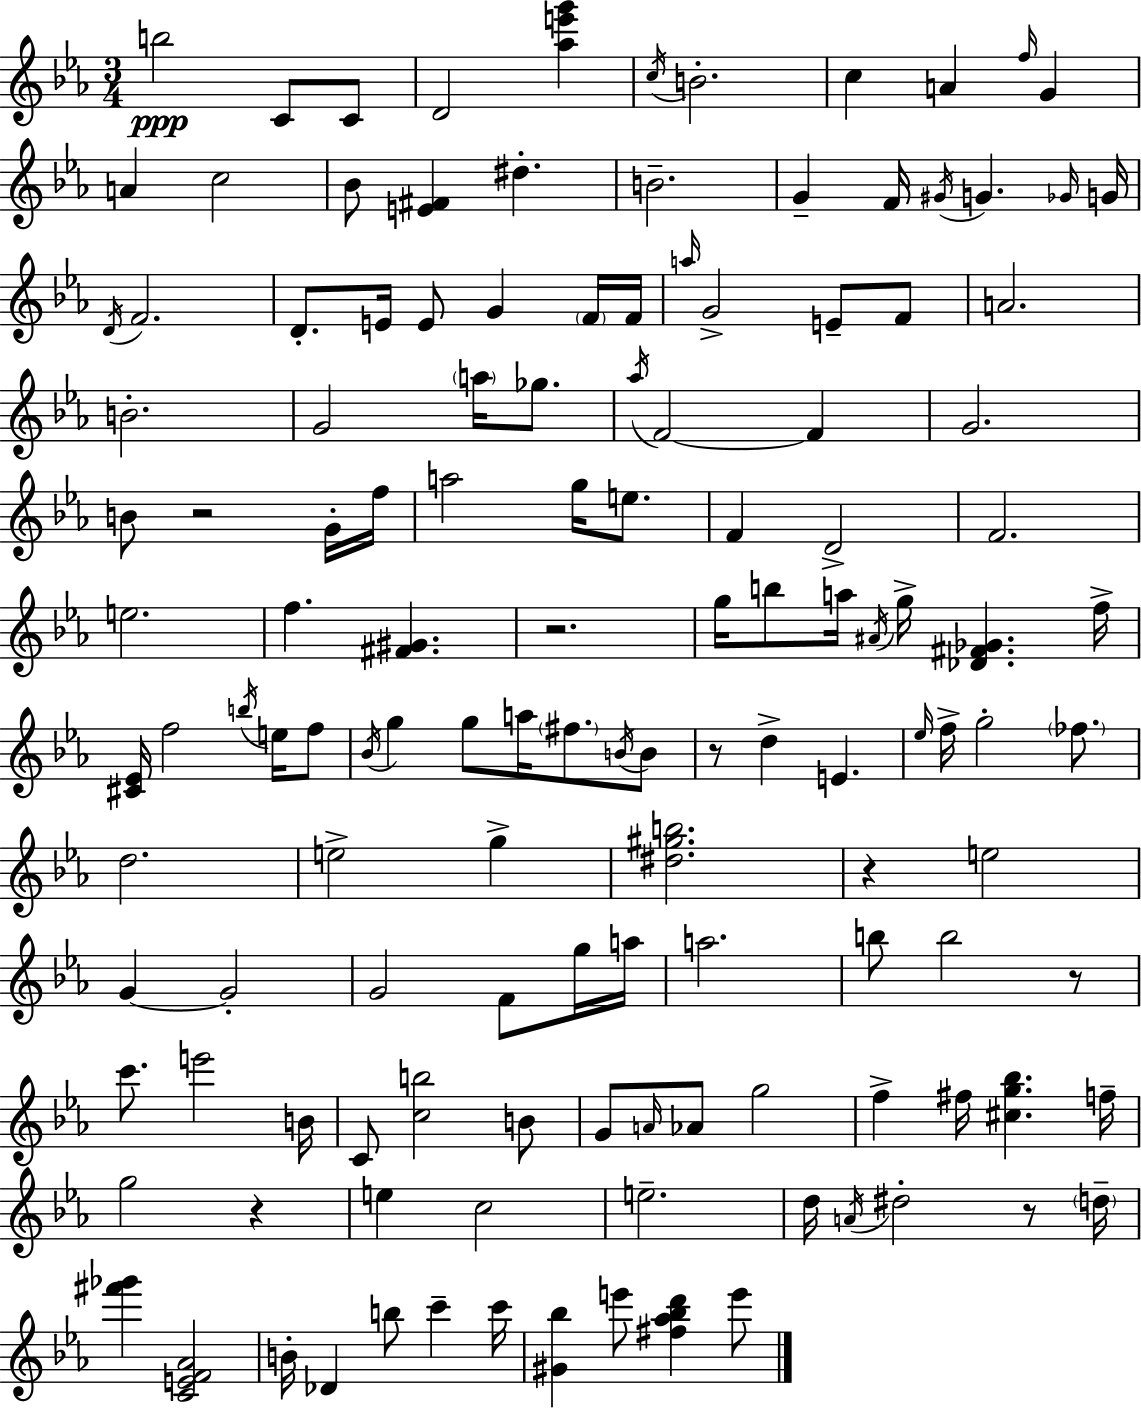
X:1
T:
M:3/4
L:1/8
K:Eb
!ppp!=b4 C C | D4 [a=e'g']2 | {/c/2} .=B6 | c2 =A2 {f/2} G2 |
=A2 c4 | B [=E^F]2 .^d3 | !tenuto!=B6 | !tenuto!G2 F/2 {/^G/2} =G3 {_G/2} =G/2 |
{/D/2} F6 | .D3/2 =E/2 =E G2 F/2 F/2 | {=a/2} !accent!G4 !tenuto!=E F | =A6 |
.=B6 | G4 =a/2 _g3/2 | {/a/2} F4- F2 | G6 |
=B z4 .G/2 f/2 | =a4 g/2 =e3/2 | F2 !accent!D4 | F6 |
=e6 | f3 [^F^G]3 | z6 | g/2 =b =a/2 {/^A/2} !accent!g/2 [_D^F_G]3 !accent!=f/2 |
[^CE]/2 f4 {/=b/2} =e/2 f | {/B/2} g2 g =a/2 ^f3/2 {/=B/2} =B | z !accent!d2 =E3 | {e/2} !accent!f/2 .g4 _f3/2 |
d6 | !accent!=e4 !accent!g2 | [^d^g=b]6 | z2 =e4 |
G2- .G4 | G4 F g/2 =a/2 | =a6 | =b =b4 z |
c'3/2 =e'4 =B/2 | C [c=b]4 =B | G {=A/2} _A g4 | !accent!f2 ^f/2 [^cgb]3 !tenuto!=f/2 |
g4 z2 | =e2 c4 | !tenuto!=e6 | d/2 {/=A/2} .^d4 z !tenuto!=d/2 |
[^f'_g']2 [C=E=FA]4 | .=B/2 _D2 =b !tenuto!c'2 c'/2 | [^Gb]2 =e' [^fabd']2 =e' |]